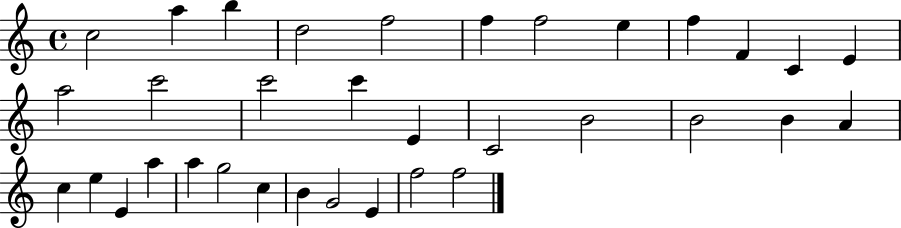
X:1
T:
M:C
L:1/8
K:C
c4 a2 b2 | d4 f4 | f2 f4 e2 | f2 F2 C2 E2 |
a4 c'4 | c'4 c'2 E2 | C4 B4 | B4 B2 A2 |
c2 e2 E2 a2 | a2 g4 c2 | B2 G4 E2 | f4 f4 |]